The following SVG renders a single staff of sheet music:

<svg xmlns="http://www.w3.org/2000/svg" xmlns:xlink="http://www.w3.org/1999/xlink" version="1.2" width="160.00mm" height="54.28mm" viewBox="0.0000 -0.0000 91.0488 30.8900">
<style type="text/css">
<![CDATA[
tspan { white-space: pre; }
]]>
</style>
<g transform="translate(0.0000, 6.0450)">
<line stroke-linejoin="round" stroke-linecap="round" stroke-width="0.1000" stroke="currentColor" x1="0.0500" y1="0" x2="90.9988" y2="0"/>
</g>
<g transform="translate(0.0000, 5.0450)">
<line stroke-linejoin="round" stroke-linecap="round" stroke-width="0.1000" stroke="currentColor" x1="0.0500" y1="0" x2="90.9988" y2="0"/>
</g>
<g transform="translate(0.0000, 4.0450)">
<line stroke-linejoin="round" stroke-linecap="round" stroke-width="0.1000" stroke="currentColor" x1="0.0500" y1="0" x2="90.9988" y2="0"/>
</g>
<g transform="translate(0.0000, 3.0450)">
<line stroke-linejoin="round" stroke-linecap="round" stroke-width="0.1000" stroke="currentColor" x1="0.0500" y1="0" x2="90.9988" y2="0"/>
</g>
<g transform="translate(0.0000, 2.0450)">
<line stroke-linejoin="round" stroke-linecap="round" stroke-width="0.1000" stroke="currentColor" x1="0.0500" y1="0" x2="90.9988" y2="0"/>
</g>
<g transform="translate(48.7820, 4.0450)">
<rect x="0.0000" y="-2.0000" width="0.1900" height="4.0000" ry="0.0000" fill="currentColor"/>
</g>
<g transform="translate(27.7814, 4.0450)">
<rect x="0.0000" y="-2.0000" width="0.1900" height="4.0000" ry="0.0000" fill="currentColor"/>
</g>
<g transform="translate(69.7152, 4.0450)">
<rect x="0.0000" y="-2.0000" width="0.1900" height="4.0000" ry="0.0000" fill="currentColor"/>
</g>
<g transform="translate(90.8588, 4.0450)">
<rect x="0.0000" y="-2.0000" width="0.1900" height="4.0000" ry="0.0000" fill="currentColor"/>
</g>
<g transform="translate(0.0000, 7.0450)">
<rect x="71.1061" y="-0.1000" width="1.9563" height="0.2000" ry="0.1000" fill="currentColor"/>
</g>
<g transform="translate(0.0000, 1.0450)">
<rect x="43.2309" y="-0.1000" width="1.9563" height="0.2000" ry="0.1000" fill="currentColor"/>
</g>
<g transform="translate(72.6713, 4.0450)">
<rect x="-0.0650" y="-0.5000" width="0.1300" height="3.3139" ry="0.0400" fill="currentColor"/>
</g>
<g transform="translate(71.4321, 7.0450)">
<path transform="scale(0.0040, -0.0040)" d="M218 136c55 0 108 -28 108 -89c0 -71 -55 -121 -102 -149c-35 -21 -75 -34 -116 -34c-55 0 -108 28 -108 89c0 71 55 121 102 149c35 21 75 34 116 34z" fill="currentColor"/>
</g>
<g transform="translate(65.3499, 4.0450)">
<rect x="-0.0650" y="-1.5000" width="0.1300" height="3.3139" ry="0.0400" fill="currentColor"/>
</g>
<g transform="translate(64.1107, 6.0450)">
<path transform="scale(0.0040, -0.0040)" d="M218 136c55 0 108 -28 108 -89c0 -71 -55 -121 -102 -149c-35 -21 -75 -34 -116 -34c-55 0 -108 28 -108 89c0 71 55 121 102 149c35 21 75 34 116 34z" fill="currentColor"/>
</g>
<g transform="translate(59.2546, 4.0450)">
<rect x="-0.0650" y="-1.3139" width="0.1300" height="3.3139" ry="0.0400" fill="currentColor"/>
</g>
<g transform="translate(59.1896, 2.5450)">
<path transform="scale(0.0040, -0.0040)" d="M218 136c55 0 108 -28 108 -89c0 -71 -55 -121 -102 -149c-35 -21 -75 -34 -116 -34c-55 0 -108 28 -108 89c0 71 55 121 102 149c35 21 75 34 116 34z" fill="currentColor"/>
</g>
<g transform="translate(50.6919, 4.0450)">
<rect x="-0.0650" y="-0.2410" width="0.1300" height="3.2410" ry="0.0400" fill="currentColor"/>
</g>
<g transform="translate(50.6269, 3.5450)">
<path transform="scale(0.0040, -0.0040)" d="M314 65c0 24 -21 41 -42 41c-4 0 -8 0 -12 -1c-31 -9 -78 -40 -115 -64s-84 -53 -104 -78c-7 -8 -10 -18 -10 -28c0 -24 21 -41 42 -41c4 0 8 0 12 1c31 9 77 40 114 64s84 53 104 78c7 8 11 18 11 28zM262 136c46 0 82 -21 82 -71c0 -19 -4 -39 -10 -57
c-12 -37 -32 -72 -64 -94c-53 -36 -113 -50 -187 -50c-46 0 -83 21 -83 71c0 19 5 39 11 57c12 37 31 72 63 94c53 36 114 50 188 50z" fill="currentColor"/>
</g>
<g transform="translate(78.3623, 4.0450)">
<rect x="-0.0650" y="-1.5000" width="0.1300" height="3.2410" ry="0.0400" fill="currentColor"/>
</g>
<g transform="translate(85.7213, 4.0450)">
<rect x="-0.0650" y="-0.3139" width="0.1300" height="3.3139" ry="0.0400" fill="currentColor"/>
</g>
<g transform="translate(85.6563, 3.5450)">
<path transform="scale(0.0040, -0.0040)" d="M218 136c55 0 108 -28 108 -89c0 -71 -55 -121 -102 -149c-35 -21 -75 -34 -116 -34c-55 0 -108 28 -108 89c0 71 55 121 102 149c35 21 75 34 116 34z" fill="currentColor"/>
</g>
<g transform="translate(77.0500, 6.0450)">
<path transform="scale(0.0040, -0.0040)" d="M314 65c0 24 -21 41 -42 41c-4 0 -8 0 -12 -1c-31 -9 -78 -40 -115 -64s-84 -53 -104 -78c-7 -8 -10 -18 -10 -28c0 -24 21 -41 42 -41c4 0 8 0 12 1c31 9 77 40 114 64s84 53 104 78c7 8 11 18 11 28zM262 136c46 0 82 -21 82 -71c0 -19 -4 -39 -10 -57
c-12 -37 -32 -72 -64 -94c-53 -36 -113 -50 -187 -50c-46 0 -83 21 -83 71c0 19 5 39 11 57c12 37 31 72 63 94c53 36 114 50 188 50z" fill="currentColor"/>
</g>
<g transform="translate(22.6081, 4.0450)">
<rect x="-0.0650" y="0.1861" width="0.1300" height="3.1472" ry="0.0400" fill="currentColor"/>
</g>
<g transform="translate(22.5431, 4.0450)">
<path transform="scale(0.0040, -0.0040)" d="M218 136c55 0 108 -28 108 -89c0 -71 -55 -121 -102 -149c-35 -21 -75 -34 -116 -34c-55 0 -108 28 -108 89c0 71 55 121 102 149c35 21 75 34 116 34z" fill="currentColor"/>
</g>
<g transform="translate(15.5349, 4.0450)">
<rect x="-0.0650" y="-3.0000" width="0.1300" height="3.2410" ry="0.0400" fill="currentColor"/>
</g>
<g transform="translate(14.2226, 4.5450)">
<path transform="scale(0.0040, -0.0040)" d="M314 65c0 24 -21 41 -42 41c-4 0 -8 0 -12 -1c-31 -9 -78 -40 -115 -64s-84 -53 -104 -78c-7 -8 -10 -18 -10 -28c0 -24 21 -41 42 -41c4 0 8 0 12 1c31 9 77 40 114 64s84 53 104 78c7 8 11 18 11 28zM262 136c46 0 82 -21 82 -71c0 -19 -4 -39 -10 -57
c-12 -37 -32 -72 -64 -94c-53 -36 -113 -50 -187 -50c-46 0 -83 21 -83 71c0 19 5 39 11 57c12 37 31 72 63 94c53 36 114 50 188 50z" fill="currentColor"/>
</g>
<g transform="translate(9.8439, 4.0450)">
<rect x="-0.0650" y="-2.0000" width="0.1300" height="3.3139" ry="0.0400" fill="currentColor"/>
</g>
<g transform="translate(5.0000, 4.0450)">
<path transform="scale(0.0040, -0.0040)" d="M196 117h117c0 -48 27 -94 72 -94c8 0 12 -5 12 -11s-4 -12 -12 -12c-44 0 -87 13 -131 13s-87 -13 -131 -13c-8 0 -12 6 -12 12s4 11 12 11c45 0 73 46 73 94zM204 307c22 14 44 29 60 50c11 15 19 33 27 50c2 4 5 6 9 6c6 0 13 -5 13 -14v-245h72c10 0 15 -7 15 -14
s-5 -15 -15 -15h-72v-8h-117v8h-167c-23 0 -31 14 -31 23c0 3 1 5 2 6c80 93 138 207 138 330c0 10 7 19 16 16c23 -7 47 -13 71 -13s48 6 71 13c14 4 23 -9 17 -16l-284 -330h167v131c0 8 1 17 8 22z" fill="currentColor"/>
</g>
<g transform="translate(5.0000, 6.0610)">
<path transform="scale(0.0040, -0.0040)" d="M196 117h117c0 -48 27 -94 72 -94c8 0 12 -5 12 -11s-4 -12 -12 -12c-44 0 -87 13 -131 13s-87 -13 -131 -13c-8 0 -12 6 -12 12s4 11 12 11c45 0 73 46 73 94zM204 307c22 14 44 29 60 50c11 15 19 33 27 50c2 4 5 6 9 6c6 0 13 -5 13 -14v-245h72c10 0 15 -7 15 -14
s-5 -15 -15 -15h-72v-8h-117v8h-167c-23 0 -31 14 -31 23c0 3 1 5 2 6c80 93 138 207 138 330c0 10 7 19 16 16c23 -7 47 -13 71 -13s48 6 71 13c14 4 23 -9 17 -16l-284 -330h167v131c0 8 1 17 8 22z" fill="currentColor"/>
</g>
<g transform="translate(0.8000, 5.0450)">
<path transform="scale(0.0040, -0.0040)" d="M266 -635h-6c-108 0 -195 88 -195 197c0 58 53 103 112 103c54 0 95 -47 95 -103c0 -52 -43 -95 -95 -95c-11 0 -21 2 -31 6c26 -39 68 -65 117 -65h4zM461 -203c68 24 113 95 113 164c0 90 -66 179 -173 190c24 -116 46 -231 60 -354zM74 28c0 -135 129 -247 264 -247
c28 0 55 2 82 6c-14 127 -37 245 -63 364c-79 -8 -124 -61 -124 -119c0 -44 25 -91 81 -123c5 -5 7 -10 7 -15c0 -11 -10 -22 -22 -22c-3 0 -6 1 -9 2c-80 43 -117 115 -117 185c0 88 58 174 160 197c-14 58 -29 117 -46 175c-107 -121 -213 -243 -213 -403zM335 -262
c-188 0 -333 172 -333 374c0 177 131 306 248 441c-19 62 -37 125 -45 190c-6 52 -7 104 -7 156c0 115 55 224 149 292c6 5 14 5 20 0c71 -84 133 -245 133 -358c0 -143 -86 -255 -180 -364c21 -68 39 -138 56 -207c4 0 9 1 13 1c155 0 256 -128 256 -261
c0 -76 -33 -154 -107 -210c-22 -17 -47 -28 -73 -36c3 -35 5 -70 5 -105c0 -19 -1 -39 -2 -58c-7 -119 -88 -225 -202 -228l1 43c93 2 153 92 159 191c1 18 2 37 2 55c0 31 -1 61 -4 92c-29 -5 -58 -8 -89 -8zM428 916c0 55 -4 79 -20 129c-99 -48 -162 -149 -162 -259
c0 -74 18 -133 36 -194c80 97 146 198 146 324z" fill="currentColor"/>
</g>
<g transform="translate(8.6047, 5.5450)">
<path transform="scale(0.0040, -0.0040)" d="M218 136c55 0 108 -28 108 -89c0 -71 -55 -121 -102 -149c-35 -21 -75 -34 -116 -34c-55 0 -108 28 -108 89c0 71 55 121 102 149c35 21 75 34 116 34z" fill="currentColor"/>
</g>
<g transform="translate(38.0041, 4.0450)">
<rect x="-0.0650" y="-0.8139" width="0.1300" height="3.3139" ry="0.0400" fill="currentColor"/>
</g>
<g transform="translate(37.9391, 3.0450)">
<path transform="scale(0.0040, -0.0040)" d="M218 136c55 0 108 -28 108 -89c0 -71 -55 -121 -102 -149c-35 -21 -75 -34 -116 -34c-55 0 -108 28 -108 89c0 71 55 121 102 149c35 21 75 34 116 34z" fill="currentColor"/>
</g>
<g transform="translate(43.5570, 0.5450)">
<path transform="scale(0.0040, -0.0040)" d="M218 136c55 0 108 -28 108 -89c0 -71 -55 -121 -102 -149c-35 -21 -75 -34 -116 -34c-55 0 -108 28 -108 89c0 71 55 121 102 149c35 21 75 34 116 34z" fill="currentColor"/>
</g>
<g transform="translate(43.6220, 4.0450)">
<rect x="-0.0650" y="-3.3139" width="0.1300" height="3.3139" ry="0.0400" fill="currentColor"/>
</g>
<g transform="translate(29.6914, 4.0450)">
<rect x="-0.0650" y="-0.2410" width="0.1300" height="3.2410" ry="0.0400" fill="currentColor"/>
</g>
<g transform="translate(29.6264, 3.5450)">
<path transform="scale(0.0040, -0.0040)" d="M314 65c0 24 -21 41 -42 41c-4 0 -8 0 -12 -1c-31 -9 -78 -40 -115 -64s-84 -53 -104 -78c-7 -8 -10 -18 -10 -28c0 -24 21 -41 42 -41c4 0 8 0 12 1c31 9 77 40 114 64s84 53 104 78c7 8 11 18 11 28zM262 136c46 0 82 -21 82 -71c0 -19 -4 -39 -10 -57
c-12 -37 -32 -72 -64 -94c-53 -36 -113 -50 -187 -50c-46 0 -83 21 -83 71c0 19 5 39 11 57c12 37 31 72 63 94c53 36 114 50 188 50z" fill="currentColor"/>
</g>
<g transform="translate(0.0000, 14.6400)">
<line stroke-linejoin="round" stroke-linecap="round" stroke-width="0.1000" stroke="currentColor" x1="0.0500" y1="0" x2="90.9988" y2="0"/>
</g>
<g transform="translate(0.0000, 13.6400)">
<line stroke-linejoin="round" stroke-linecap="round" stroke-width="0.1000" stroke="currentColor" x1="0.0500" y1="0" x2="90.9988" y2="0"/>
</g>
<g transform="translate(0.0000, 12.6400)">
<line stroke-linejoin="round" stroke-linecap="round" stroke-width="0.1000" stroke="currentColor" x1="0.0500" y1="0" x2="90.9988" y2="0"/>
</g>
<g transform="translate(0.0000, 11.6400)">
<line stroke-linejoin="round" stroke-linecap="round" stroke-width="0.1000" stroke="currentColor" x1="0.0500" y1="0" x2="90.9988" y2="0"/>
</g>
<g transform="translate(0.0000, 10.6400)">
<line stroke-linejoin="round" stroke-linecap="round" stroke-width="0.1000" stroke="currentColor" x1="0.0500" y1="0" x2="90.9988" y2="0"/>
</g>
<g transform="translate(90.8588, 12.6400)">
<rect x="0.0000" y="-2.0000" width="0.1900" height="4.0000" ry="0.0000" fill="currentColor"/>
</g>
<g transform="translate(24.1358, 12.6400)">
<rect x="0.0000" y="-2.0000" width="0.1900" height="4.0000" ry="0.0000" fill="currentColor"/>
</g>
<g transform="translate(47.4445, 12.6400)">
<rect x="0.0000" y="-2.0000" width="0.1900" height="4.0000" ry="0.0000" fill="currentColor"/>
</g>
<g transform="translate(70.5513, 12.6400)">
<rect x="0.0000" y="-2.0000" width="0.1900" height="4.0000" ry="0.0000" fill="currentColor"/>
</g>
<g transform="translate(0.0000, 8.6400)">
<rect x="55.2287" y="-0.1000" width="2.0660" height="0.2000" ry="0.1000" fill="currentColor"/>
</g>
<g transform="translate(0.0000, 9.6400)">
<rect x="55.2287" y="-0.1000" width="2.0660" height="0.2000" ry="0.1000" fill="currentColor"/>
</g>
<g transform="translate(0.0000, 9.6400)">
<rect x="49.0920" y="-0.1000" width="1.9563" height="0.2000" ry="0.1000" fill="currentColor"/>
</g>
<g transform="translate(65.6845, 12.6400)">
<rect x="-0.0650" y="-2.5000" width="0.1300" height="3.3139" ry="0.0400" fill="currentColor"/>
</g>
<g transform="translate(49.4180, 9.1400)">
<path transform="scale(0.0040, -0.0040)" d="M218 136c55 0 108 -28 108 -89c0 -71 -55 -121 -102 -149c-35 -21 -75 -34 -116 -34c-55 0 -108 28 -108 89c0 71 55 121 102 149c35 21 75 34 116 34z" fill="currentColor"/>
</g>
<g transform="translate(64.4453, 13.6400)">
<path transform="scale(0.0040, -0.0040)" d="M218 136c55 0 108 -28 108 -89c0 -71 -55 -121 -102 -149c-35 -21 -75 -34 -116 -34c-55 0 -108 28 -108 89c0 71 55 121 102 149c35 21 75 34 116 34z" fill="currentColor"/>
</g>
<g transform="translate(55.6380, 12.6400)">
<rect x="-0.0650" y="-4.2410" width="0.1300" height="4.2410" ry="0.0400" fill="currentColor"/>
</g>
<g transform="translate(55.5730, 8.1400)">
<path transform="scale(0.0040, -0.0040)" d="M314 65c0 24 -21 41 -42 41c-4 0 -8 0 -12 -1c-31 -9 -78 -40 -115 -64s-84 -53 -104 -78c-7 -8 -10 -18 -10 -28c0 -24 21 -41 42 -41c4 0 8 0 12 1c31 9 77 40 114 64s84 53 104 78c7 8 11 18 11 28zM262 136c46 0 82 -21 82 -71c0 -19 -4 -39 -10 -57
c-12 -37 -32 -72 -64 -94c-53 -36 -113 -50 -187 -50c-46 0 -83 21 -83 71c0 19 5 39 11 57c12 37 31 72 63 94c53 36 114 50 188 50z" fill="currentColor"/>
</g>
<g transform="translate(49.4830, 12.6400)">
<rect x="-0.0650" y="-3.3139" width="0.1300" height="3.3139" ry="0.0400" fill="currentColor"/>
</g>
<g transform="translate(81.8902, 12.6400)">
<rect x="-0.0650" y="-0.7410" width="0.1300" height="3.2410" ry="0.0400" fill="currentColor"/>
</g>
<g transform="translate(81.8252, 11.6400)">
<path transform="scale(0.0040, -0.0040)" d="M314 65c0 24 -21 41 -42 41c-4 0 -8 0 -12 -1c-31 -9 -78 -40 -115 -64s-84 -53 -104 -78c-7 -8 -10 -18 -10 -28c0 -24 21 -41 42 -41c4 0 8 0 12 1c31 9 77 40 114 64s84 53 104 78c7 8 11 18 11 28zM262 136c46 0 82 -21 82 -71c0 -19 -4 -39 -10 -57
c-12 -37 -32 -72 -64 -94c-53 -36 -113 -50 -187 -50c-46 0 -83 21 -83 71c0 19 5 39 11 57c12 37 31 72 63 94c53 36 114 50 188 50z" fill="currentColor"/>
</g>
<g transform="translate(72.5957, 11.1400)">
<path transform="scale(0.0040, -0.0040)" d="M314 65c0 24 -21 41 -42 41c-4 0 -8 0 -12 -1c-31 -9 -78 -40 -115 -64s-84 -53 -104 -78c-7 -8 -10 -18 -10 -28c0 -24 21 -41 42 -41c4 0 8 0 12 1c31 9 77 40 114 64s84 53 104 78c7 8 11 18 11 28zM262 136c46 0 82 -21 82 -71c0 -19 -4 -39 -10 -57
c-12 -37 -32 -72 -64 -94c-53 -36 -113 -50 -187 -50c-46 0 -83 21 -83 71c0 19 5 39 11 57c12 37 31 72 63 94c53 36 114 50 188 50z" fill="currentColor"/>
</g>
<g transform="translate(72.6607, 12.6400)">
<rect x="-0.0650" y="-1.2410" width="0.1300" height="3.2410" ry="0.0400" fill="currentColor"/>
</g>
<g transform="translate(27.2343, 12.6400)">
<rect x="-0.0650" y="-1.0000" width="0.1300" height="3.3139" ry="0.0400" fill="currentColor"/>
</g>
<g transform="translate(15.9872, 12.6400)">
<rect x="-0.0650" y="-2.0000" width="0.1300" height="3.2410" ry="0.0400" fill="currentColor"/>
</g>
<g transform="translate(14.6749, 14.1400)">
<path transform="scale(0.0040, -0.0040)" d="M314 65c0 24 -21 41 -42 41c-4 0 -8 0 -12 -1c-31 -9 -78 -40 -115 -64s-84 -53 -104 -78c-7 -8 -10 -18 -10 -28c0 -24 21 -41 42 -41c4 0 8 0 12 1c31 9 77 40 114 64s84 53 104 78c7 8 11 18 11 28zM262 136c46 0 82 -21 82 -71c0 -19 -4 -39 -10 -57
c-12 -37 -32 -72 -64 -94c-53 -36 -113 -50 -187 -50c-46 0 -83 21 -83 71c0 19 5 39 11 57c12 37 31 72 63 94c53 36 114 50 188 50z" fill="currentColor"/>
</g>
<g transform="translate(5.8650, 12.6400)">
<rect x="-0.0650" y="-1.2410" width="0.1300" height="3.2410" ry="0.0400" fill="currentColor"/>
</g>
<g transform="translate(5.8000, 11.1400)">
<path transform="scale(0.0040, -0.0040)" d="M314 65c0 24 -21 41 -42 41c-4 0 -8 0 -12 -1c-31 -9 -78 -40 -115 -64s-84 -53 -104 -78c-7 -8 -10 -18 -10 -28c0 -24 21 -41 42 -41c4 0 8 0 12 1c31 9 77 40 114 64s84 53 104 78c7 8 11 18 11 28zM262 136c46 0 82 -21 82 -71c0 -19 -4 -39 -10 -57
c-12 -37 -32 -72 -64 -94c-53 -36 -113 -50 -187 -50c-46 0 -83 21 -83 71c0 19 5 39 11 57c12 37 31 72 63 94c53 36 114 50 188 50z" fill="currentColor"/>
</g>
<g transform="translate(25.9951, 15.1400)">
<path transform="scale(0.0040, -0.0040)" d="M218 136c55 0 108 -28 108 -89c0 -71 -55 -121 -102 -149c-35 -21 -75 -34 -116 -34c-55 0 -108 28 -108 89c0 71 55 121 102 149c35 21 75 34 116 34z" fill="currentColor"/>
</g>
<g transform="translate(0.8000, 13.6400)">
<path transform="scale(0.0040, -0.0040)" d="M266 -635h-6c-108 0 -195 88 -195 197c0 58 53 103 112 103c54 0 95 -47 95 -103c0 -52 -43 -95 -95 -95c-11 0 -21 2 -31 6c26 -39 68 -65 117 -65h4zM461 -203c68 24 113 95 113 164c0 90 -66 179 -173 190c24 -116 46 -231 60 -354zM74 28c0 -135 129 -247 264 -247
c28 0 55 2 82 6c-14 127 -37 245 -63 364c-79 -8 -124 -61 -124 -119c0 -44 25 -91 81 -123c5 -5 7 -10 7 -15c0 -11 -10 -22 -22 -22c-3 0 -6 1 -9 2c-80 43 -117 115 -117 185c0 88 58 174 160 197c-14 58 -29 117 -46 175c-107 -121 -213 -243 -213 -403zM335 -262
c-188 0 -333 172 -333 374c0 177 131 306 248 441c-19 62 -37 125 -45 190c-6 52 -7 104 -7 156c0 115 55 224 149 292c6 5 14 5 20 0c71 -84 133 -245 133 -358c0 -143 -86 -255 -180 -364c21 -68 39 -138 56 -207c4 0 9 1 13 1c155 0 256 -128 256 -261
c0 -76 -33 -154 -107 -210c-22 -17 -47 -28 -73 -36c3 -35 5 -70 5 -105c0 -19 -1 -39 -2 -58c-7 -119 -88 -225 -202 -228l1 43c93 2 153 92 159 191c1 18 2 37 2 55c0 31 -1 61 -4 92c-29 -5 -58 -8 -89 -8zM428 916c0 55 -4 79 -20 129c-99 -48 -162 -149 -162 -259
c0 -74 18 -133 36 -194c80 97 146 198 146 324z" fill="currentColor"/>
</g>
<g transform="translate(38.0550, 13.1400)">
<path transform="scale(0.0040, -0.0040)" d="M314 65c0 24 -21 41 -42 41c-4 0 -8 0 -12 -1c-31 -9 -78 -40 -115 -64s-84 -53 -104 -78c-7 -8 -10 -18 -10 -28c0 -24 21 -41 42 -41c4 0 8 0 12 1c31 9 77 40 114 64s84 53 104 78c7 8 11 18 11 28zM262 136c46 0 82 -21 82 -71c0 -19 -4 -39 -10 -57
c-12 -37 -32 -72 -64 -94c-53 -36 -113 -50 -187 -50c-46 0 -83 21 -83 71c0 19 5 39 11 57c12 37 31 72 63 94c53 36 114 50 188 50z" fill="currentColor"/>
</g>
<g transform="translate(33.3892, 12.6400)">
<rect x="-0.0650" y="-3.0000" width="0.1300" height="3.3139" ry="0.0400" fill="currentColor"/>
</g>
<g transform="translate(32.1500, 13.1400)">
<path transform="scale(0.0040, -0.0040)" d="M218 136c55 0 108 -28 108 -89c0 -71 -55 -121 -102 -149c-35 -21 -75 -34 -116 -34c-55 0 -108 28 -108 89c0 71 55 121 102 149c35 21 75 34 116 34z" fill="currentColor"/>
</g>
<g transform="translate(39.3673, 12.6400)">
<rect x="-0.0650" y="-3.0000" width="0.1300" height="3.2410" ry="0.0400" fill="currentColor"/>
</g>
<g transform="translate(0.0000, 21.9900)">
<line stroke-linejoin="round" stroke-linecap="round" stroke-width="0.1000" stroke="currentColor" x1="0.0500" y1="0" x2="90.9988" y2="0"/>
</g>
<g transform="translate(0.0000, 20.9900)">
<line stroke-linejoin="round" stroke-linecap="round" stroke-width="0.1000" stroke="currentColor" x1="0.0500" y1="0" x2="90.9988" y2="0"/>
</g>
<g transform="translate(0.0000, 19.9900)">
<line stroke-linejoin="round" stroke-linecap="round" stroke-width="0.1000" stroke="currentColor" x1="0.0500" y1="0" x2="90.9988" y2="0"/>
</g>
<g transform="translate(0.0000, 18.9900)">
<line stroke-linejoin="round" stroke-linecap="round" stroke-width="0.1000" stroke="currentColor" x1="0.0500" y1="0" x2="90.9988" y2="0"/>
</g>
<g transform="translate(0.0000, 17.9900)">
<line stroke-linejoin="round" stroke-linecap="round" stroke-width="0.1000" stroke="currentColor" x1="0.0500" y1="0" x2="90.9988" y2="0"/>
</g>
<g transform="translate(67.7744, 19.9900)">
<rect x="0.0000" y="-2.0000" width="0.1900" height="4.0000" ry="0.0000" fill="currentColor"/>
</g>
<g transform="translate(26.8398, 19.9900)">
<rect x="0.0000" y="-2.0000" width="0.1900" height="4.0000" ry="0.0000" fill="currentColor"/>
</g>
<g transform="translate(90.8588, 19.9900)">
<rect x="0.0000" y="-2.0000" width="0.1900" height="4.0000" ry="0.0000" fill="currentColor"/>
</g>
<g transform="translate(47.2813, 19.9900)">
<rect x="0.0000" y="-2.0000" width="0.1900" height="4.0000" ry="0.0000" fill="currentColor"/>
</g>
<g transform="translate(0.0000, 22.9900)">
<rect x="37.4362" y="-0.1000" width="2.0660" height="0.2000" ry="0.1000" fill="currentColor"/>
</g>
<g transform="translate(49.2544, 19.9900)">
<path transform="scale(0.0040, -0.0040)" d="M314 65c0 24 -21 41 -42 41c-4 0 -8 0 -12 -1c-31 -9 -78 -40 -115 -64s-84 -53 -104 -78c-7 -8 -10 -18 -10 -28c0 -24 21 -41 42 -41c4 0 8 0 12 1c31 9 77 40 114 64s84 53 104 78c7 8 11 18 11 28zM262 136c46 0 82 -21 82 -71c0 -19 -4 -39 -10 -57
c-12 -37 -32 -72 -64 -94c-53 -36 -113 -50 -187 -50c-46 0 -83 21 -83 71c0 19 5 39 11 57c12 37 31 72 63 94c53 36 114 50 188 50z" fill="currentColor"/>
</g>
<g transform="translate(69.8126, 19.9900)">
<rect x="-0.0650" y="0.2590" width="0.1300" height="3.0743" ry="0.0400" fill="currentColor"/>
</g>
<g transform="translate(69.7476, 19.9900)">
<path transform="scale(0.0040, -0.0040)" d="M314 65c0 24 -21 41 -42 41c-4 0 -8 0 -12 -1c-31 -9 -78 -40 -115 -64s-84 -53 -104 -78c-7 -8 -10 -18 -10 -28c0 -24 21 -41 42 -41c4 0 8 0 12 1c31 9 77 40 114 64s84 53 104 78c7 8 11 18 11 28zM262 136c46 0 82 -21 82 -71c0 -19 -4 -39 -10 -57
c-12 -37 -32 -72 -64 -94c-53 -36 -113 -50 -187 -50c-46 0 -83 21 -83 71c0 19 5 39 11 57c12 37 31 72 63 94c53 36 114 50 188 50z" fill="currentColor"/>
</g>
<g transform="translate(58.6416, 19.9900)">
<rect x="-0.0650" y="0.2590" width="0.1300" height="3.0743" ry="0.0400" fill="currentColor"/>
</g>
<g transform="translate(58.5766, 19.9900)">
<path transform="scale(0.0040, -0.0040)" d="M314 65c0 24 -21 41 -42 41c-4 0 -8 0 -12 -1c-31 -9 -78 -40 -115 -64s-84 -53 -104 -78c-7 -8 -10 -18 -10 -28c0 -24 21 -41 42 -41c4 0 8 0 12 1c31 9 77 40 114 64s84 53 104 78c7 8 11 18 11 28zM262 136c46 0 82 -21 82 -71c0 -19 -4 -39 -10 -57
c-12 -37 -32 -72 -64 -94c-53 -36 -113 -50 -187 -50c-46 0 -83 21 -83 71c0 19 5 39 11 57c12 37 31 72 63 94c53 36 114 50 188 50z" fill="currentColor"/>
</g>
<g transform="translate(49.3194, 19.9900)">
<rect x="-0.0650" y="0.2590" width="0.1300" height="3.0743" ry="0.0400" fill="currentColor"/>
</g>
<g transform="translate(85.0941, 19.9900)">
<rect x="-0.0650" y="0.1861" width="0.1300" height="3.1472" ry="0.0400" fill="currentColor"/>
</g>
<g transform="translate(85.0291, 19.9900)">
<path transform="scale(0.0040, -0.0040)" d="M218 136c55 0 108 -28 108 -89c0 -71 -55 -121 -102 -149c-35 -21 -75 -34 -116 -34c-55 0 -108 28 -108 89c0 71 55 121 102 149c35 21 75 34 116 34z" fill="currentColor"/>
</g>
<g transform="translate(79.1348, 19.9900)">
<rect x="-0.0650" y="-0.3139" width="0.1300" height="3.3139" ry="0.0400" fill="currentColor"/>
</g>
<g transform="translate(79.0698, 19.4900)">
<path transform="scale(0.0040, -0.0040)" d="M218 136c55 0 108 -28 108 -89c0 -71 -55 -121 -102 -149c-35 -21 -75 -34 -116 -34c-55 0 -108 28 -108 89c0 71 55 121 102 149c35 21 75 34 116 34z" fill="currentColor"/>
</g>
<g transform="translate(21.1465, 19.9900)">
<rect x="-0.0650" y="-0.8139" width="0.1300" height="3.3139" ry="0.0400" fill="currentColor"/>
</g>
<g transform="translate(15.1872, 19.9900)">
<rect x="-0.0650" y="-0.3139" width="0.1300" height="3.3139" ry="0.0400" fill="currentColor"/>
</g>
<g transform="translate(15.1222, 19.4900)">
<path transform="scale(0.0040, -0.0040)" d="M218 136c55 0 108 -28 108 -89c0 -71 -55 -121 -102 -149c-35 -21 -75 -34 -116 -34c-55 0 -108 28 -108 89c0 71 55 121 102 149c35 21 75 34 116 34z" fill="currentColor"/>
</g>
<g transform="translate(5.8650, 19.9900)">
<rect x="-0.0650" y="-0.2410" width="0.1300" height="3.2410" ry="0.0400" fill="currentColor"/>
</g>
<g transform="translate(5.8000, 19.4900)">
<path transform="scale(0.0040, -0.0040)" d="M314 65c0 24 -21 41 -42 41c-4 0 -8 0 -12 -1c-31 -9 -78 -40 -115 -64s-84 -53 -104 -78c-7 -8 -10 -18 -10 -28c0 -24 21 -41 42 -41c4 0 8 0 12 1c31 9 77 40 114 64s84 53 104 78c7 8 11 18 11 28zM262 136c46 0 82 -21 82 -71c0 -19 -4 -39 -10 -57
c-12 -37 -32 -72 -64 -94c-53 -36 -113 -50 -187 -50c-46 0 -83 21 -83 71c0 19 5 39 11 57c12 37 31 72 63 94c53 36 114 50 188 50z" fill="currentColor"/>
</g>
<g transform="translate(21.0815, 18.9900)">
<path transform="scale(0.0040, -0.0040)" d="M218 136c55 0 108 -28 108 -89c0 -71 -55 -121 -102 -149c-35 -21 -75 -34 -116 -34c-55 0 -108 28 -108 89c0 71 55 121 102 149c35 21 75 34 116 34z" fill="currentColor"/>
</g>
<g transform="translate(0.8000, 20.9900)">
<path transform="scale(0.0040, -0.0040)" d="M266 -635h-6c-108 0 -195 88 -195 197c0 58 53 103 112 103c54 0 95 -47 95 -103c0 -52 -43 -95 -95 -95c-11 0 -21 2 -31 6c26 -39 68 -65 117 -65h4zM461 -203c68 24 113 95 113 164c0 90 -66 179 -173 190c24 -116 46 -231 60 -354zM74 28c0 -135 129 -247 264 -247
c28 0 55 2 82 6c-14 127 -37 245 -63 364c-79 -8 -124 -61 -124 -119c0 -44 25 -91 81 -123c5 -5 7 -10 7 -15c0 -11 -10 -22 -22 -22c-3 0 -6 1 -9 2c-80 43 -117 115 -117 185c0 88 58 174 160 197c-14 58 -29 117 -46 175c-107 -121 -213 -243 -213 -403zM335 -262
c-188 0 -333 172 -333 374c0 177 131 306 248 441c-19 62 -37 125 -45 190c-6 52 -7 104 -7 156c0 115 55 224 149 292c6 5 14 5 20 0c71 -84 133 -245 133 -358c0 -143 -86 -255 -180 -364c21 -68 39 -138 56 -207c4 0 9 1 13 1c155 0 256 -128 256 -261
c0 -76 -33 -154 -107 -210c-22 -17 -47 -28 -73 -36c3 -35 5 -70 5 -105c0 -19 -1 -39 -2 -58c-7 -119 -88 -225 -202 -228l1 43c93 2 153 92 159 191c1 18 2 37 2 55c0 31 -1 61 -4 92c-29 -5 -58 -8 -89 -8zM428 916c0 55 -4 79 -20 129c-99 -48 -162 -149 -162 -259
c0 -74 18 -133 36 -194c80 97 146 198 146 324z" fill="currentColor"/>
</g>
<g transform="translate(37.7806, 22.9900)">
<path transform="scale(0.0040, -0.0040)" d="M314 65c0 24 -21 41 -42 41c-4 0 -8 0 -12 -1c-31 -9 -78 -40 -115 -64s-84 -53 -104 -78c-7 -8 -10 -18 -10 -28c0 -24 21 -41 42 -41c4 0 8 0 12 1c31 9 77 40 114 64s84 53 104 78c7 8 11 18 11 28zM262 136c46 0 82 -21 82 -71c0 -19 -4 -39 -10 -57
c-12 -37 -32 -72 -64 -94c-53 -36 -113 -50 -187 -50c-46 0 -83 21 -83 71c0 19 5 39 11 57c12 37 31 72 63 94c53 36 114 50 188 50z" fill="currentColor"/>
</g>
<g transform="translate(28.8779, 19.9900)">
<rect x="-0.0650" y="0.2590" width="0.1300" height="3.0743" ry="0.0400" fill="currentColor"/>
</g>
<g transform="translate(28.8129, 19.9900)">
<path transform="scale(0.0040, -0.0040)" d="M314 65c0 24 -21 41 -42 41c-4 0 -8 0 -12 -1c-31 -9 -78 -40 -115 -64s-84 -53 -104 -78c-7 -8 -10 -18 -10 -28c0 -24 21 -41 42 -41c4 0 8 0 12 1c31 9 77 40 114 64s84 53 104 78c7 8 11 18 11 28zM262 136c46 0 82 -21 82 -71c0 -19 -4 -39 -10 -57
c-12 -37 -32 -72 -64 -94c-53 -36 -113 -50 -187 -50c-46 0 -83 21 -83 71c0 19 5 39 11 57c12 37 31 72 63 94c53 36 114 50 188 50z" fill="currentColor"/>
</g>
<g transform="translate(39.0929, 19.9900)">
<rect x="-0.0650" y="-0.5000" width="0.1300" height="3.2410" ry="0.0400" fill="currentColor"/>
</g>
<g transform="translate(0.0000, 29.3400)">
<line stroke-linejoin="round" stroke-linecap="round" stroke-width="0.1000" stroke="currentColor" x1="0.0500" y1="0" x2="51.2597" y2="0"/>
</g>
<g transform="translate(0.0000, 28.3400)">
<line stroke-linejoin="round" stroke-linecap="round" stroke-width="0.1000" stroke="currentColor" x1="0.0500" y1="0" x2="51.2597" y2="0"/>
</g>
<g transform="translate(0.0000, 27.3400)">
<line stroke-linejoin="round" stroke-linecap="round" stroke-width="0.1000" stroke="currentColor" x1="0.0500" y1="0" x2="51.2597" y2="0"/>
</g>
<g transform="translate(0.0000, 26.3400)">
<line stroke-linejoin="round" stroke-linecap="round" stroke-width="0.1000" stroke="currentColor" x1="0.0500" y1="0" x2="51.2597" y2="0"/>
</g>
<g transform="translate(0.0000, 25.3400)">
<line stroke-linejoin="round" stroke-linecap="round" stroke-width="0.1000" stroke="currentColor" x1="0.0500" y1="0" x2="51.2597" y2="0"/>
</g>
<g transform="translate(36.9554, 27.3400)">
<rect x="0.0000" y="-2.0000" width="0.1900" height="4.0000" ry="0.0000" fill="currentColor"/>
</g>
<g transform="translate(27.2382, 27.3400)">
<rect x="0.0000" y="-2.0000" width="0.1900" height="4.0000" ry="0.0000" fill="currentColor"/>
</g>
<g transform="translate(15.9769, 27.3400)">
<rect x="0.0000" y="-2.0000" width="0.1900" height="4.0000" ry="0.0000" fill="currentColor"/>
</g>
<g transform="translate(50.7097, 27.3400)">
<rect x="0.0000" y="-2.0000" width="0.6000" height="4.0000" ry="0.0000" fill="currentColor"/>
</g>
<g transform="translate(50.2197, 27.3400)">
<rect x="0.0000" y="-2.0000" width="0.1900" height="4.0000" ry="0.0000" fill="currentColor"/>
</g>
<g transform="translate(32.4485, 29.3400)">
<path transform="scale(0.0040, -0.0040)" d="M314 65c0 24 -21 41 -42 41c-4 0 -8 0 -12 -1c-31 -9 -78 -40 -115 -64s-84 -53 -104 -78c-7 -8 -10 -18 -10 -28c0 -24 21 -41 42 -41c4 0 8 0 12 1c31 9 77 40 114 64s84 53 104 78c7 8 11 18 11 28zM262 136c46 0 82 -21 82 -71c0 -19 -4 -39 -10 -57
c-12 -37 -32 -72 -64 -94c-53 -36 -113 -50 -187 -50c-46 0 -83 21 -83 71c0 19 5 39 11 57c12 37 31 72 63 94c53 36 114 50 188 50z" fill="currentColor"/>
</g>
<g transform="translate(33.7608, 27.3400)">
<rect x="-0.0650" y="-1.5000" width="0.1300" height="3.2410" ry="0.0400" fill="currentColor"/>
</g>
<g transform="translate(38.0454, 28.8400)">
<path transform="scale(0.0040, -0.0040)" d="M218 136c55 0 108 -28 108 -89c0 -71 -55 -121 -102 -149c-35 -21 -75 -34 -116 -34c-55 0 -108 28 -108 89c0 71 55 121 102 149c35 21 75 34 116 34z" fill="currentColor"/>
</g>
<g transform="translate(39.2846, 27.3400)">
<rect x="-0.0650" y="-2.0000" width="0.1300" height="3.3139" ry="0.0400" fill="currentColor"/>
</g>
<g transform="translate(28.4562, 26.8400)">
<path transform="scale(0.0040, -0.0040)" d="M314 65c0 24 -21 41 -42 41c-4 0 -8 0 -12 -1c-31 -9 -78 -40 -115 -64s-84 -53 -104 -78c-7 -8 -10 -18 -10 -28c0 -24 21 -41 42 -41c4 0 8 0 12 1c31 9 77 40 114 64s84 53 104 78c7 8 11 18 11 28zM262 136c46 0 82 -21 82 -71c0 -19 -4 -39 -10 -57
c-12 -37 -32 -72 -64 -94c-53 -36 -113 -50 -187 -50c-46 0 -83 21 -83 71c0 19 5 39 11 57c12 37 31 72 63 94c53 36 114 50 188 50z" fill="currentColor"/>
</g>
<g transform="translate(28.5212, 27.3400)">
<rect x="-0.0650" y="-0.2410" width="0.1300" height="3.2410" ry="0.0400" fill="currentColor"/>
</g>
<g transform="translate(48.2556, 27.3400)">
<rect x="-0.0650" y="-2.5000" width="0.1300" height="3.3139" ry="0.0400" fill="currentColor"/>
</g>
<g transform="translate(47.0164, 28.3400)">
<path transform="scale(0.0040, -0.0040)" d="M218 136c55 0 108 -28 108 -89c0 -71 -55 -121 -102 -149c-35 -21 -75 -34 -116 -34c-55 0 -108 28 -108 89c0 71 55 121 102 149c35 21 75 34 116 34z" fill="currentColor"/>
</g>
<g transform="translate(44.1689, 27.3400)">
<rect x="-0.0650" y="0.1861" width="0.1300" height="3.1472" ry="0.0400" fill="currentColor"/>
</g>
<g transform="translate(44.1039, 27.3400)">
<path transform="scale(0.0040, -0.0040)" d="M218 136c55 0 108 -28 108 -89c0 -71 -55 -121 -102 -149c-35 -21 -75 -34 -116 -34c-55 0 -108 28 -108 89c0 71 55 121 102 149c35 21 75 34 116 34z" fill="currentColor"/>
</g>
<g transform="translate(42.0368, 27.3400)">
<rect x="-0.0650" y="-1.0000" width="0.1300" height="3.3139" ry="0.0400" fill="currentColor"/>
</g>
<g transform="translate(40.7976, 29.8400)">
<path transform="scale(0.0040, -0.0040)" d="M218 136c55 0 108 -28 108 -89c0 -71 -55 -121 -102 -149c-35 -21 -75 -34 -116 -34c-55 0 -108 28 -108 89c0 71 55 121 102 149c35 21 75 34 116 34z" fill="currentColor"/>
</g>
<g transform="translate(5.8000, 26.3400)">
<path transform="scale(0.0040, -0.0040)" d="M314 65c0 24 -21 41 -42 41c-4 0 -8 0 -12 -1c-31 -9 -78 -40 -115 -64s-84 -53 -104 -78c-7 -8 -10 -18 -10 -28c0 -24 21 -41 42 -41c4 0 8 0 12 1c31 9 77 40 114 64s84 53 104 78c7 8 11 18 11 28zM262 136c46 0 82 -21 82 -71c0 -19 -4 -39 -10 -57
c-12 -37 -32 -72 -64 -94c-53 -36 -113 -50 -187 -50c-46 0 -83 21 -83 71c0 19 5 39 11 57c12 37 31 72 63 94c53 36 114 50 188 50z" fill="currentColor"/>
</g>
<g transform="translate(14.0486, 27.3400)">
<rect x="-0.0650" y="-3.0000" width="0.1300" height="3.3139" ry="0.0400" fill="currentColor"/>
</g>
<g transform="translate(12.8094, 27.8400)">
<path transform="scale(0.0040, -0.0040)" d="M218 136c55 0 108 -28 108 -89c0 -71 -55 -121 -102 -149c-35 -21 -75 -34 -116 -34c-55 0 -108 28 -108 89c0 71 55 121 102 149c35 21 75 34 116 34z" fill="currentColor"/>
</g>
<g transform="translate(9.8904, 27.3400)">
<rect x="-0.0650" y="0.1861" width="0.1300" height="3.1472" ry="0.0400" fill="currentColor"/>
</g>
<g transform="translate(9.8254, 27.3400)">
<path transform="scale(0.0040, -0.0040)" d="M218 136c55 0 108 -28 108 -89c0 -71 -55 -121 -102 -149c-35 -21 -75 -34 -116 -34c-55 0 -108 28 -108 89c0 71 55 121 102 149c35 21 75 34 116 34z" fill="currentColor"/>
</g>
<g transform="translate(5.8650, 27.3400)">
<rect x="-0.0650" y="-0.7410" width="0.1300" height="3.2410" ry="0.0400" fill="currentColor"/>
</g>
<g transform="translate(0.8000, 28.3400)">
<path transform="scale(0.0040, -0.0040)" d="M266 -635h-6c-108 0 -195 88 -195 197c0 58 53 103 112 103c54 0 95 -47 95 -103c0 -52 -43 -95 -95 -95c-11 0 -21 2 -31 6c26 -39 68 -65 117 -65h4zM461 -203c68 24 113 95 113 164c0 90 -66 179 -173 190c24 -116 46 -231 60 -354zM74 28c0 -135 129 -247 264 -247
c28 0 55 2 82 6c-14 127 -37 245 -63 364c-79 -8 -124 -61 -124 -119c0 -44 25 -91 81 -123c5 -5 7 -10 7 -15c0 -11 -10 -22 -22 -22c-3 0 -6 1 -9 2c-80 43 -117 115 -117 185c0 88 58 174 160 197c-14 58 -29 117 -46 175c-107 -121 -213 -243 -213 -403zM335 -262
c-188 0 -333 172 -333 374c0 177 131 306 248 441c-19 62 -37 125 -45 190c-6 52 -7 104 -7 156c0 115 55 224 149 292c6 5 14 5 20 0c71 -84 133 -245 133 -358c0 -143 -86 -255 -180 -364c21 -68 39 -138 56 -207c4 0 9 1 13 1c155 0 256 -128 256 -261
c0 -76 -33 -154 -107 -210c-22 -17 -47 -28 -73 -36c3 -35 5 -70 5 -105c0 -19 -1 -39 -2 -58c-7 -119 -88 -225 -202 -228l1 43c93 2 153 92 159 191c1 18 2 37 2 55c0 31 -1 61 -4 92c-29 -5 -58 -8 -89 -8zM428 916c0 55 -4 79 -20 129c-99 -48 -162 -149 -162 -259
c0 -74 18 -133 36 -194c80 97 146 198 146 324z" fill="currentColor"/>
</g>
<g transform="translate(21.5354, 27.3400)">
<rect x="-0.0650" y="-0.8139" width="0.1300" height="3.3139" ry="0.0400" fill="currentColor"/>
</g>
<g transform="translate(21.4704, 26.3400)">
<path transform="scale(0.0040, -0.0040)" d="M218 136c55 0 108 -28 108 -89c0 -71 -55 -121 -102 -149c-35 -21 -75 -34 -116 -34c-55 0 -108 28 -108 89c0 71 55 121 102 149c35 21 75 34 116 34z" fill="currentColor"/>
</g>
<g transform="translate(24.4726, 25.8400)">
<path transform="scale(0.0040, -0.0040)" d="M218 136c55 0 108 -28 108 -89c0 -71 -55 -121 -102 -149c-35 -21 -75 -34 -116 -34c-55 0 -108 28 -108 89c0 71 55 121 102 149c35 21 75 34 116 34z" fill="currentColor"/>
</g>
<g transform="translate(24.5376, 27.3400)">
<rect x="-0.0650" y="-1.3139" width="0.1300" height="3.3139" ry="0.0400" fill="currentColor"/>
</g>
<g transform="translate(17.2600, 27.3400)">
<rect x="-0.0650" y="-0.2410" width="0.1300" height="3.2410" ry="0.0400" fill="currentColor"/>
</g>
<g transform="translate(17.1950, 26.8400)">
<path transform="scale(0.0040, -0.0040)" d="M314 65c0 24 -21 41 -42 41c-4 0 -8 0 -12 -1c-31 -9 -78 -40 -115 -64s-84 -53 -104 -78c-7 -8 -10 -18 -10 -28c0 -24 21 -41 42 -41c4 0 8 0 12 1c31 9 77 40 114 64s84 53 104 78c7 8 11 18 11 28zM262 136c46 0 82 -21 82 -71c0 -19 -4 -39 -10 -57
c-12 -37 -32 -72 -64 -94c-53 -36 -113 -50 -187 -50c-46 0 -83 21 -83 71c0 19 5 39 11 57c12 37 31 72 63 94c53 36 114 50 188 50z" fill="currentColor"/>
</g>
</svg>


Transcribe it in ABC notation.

X:1
T:
M:4/4
L:1/8
K:C
F2 A4 B2 | c4 d2 b2 | c4 e2 E2 | C2 E4 c2 |
e4 F4 | D2 A2 A4 | b2 d'4 G2 | e4 d4 |
c4 c2 d2 | B4 C4 | B4 B4 | B4 c2 B2 |
d4 B2 A2 | c4 d2 e2 | c4 E4 | F2 D2 B2 G2 |]